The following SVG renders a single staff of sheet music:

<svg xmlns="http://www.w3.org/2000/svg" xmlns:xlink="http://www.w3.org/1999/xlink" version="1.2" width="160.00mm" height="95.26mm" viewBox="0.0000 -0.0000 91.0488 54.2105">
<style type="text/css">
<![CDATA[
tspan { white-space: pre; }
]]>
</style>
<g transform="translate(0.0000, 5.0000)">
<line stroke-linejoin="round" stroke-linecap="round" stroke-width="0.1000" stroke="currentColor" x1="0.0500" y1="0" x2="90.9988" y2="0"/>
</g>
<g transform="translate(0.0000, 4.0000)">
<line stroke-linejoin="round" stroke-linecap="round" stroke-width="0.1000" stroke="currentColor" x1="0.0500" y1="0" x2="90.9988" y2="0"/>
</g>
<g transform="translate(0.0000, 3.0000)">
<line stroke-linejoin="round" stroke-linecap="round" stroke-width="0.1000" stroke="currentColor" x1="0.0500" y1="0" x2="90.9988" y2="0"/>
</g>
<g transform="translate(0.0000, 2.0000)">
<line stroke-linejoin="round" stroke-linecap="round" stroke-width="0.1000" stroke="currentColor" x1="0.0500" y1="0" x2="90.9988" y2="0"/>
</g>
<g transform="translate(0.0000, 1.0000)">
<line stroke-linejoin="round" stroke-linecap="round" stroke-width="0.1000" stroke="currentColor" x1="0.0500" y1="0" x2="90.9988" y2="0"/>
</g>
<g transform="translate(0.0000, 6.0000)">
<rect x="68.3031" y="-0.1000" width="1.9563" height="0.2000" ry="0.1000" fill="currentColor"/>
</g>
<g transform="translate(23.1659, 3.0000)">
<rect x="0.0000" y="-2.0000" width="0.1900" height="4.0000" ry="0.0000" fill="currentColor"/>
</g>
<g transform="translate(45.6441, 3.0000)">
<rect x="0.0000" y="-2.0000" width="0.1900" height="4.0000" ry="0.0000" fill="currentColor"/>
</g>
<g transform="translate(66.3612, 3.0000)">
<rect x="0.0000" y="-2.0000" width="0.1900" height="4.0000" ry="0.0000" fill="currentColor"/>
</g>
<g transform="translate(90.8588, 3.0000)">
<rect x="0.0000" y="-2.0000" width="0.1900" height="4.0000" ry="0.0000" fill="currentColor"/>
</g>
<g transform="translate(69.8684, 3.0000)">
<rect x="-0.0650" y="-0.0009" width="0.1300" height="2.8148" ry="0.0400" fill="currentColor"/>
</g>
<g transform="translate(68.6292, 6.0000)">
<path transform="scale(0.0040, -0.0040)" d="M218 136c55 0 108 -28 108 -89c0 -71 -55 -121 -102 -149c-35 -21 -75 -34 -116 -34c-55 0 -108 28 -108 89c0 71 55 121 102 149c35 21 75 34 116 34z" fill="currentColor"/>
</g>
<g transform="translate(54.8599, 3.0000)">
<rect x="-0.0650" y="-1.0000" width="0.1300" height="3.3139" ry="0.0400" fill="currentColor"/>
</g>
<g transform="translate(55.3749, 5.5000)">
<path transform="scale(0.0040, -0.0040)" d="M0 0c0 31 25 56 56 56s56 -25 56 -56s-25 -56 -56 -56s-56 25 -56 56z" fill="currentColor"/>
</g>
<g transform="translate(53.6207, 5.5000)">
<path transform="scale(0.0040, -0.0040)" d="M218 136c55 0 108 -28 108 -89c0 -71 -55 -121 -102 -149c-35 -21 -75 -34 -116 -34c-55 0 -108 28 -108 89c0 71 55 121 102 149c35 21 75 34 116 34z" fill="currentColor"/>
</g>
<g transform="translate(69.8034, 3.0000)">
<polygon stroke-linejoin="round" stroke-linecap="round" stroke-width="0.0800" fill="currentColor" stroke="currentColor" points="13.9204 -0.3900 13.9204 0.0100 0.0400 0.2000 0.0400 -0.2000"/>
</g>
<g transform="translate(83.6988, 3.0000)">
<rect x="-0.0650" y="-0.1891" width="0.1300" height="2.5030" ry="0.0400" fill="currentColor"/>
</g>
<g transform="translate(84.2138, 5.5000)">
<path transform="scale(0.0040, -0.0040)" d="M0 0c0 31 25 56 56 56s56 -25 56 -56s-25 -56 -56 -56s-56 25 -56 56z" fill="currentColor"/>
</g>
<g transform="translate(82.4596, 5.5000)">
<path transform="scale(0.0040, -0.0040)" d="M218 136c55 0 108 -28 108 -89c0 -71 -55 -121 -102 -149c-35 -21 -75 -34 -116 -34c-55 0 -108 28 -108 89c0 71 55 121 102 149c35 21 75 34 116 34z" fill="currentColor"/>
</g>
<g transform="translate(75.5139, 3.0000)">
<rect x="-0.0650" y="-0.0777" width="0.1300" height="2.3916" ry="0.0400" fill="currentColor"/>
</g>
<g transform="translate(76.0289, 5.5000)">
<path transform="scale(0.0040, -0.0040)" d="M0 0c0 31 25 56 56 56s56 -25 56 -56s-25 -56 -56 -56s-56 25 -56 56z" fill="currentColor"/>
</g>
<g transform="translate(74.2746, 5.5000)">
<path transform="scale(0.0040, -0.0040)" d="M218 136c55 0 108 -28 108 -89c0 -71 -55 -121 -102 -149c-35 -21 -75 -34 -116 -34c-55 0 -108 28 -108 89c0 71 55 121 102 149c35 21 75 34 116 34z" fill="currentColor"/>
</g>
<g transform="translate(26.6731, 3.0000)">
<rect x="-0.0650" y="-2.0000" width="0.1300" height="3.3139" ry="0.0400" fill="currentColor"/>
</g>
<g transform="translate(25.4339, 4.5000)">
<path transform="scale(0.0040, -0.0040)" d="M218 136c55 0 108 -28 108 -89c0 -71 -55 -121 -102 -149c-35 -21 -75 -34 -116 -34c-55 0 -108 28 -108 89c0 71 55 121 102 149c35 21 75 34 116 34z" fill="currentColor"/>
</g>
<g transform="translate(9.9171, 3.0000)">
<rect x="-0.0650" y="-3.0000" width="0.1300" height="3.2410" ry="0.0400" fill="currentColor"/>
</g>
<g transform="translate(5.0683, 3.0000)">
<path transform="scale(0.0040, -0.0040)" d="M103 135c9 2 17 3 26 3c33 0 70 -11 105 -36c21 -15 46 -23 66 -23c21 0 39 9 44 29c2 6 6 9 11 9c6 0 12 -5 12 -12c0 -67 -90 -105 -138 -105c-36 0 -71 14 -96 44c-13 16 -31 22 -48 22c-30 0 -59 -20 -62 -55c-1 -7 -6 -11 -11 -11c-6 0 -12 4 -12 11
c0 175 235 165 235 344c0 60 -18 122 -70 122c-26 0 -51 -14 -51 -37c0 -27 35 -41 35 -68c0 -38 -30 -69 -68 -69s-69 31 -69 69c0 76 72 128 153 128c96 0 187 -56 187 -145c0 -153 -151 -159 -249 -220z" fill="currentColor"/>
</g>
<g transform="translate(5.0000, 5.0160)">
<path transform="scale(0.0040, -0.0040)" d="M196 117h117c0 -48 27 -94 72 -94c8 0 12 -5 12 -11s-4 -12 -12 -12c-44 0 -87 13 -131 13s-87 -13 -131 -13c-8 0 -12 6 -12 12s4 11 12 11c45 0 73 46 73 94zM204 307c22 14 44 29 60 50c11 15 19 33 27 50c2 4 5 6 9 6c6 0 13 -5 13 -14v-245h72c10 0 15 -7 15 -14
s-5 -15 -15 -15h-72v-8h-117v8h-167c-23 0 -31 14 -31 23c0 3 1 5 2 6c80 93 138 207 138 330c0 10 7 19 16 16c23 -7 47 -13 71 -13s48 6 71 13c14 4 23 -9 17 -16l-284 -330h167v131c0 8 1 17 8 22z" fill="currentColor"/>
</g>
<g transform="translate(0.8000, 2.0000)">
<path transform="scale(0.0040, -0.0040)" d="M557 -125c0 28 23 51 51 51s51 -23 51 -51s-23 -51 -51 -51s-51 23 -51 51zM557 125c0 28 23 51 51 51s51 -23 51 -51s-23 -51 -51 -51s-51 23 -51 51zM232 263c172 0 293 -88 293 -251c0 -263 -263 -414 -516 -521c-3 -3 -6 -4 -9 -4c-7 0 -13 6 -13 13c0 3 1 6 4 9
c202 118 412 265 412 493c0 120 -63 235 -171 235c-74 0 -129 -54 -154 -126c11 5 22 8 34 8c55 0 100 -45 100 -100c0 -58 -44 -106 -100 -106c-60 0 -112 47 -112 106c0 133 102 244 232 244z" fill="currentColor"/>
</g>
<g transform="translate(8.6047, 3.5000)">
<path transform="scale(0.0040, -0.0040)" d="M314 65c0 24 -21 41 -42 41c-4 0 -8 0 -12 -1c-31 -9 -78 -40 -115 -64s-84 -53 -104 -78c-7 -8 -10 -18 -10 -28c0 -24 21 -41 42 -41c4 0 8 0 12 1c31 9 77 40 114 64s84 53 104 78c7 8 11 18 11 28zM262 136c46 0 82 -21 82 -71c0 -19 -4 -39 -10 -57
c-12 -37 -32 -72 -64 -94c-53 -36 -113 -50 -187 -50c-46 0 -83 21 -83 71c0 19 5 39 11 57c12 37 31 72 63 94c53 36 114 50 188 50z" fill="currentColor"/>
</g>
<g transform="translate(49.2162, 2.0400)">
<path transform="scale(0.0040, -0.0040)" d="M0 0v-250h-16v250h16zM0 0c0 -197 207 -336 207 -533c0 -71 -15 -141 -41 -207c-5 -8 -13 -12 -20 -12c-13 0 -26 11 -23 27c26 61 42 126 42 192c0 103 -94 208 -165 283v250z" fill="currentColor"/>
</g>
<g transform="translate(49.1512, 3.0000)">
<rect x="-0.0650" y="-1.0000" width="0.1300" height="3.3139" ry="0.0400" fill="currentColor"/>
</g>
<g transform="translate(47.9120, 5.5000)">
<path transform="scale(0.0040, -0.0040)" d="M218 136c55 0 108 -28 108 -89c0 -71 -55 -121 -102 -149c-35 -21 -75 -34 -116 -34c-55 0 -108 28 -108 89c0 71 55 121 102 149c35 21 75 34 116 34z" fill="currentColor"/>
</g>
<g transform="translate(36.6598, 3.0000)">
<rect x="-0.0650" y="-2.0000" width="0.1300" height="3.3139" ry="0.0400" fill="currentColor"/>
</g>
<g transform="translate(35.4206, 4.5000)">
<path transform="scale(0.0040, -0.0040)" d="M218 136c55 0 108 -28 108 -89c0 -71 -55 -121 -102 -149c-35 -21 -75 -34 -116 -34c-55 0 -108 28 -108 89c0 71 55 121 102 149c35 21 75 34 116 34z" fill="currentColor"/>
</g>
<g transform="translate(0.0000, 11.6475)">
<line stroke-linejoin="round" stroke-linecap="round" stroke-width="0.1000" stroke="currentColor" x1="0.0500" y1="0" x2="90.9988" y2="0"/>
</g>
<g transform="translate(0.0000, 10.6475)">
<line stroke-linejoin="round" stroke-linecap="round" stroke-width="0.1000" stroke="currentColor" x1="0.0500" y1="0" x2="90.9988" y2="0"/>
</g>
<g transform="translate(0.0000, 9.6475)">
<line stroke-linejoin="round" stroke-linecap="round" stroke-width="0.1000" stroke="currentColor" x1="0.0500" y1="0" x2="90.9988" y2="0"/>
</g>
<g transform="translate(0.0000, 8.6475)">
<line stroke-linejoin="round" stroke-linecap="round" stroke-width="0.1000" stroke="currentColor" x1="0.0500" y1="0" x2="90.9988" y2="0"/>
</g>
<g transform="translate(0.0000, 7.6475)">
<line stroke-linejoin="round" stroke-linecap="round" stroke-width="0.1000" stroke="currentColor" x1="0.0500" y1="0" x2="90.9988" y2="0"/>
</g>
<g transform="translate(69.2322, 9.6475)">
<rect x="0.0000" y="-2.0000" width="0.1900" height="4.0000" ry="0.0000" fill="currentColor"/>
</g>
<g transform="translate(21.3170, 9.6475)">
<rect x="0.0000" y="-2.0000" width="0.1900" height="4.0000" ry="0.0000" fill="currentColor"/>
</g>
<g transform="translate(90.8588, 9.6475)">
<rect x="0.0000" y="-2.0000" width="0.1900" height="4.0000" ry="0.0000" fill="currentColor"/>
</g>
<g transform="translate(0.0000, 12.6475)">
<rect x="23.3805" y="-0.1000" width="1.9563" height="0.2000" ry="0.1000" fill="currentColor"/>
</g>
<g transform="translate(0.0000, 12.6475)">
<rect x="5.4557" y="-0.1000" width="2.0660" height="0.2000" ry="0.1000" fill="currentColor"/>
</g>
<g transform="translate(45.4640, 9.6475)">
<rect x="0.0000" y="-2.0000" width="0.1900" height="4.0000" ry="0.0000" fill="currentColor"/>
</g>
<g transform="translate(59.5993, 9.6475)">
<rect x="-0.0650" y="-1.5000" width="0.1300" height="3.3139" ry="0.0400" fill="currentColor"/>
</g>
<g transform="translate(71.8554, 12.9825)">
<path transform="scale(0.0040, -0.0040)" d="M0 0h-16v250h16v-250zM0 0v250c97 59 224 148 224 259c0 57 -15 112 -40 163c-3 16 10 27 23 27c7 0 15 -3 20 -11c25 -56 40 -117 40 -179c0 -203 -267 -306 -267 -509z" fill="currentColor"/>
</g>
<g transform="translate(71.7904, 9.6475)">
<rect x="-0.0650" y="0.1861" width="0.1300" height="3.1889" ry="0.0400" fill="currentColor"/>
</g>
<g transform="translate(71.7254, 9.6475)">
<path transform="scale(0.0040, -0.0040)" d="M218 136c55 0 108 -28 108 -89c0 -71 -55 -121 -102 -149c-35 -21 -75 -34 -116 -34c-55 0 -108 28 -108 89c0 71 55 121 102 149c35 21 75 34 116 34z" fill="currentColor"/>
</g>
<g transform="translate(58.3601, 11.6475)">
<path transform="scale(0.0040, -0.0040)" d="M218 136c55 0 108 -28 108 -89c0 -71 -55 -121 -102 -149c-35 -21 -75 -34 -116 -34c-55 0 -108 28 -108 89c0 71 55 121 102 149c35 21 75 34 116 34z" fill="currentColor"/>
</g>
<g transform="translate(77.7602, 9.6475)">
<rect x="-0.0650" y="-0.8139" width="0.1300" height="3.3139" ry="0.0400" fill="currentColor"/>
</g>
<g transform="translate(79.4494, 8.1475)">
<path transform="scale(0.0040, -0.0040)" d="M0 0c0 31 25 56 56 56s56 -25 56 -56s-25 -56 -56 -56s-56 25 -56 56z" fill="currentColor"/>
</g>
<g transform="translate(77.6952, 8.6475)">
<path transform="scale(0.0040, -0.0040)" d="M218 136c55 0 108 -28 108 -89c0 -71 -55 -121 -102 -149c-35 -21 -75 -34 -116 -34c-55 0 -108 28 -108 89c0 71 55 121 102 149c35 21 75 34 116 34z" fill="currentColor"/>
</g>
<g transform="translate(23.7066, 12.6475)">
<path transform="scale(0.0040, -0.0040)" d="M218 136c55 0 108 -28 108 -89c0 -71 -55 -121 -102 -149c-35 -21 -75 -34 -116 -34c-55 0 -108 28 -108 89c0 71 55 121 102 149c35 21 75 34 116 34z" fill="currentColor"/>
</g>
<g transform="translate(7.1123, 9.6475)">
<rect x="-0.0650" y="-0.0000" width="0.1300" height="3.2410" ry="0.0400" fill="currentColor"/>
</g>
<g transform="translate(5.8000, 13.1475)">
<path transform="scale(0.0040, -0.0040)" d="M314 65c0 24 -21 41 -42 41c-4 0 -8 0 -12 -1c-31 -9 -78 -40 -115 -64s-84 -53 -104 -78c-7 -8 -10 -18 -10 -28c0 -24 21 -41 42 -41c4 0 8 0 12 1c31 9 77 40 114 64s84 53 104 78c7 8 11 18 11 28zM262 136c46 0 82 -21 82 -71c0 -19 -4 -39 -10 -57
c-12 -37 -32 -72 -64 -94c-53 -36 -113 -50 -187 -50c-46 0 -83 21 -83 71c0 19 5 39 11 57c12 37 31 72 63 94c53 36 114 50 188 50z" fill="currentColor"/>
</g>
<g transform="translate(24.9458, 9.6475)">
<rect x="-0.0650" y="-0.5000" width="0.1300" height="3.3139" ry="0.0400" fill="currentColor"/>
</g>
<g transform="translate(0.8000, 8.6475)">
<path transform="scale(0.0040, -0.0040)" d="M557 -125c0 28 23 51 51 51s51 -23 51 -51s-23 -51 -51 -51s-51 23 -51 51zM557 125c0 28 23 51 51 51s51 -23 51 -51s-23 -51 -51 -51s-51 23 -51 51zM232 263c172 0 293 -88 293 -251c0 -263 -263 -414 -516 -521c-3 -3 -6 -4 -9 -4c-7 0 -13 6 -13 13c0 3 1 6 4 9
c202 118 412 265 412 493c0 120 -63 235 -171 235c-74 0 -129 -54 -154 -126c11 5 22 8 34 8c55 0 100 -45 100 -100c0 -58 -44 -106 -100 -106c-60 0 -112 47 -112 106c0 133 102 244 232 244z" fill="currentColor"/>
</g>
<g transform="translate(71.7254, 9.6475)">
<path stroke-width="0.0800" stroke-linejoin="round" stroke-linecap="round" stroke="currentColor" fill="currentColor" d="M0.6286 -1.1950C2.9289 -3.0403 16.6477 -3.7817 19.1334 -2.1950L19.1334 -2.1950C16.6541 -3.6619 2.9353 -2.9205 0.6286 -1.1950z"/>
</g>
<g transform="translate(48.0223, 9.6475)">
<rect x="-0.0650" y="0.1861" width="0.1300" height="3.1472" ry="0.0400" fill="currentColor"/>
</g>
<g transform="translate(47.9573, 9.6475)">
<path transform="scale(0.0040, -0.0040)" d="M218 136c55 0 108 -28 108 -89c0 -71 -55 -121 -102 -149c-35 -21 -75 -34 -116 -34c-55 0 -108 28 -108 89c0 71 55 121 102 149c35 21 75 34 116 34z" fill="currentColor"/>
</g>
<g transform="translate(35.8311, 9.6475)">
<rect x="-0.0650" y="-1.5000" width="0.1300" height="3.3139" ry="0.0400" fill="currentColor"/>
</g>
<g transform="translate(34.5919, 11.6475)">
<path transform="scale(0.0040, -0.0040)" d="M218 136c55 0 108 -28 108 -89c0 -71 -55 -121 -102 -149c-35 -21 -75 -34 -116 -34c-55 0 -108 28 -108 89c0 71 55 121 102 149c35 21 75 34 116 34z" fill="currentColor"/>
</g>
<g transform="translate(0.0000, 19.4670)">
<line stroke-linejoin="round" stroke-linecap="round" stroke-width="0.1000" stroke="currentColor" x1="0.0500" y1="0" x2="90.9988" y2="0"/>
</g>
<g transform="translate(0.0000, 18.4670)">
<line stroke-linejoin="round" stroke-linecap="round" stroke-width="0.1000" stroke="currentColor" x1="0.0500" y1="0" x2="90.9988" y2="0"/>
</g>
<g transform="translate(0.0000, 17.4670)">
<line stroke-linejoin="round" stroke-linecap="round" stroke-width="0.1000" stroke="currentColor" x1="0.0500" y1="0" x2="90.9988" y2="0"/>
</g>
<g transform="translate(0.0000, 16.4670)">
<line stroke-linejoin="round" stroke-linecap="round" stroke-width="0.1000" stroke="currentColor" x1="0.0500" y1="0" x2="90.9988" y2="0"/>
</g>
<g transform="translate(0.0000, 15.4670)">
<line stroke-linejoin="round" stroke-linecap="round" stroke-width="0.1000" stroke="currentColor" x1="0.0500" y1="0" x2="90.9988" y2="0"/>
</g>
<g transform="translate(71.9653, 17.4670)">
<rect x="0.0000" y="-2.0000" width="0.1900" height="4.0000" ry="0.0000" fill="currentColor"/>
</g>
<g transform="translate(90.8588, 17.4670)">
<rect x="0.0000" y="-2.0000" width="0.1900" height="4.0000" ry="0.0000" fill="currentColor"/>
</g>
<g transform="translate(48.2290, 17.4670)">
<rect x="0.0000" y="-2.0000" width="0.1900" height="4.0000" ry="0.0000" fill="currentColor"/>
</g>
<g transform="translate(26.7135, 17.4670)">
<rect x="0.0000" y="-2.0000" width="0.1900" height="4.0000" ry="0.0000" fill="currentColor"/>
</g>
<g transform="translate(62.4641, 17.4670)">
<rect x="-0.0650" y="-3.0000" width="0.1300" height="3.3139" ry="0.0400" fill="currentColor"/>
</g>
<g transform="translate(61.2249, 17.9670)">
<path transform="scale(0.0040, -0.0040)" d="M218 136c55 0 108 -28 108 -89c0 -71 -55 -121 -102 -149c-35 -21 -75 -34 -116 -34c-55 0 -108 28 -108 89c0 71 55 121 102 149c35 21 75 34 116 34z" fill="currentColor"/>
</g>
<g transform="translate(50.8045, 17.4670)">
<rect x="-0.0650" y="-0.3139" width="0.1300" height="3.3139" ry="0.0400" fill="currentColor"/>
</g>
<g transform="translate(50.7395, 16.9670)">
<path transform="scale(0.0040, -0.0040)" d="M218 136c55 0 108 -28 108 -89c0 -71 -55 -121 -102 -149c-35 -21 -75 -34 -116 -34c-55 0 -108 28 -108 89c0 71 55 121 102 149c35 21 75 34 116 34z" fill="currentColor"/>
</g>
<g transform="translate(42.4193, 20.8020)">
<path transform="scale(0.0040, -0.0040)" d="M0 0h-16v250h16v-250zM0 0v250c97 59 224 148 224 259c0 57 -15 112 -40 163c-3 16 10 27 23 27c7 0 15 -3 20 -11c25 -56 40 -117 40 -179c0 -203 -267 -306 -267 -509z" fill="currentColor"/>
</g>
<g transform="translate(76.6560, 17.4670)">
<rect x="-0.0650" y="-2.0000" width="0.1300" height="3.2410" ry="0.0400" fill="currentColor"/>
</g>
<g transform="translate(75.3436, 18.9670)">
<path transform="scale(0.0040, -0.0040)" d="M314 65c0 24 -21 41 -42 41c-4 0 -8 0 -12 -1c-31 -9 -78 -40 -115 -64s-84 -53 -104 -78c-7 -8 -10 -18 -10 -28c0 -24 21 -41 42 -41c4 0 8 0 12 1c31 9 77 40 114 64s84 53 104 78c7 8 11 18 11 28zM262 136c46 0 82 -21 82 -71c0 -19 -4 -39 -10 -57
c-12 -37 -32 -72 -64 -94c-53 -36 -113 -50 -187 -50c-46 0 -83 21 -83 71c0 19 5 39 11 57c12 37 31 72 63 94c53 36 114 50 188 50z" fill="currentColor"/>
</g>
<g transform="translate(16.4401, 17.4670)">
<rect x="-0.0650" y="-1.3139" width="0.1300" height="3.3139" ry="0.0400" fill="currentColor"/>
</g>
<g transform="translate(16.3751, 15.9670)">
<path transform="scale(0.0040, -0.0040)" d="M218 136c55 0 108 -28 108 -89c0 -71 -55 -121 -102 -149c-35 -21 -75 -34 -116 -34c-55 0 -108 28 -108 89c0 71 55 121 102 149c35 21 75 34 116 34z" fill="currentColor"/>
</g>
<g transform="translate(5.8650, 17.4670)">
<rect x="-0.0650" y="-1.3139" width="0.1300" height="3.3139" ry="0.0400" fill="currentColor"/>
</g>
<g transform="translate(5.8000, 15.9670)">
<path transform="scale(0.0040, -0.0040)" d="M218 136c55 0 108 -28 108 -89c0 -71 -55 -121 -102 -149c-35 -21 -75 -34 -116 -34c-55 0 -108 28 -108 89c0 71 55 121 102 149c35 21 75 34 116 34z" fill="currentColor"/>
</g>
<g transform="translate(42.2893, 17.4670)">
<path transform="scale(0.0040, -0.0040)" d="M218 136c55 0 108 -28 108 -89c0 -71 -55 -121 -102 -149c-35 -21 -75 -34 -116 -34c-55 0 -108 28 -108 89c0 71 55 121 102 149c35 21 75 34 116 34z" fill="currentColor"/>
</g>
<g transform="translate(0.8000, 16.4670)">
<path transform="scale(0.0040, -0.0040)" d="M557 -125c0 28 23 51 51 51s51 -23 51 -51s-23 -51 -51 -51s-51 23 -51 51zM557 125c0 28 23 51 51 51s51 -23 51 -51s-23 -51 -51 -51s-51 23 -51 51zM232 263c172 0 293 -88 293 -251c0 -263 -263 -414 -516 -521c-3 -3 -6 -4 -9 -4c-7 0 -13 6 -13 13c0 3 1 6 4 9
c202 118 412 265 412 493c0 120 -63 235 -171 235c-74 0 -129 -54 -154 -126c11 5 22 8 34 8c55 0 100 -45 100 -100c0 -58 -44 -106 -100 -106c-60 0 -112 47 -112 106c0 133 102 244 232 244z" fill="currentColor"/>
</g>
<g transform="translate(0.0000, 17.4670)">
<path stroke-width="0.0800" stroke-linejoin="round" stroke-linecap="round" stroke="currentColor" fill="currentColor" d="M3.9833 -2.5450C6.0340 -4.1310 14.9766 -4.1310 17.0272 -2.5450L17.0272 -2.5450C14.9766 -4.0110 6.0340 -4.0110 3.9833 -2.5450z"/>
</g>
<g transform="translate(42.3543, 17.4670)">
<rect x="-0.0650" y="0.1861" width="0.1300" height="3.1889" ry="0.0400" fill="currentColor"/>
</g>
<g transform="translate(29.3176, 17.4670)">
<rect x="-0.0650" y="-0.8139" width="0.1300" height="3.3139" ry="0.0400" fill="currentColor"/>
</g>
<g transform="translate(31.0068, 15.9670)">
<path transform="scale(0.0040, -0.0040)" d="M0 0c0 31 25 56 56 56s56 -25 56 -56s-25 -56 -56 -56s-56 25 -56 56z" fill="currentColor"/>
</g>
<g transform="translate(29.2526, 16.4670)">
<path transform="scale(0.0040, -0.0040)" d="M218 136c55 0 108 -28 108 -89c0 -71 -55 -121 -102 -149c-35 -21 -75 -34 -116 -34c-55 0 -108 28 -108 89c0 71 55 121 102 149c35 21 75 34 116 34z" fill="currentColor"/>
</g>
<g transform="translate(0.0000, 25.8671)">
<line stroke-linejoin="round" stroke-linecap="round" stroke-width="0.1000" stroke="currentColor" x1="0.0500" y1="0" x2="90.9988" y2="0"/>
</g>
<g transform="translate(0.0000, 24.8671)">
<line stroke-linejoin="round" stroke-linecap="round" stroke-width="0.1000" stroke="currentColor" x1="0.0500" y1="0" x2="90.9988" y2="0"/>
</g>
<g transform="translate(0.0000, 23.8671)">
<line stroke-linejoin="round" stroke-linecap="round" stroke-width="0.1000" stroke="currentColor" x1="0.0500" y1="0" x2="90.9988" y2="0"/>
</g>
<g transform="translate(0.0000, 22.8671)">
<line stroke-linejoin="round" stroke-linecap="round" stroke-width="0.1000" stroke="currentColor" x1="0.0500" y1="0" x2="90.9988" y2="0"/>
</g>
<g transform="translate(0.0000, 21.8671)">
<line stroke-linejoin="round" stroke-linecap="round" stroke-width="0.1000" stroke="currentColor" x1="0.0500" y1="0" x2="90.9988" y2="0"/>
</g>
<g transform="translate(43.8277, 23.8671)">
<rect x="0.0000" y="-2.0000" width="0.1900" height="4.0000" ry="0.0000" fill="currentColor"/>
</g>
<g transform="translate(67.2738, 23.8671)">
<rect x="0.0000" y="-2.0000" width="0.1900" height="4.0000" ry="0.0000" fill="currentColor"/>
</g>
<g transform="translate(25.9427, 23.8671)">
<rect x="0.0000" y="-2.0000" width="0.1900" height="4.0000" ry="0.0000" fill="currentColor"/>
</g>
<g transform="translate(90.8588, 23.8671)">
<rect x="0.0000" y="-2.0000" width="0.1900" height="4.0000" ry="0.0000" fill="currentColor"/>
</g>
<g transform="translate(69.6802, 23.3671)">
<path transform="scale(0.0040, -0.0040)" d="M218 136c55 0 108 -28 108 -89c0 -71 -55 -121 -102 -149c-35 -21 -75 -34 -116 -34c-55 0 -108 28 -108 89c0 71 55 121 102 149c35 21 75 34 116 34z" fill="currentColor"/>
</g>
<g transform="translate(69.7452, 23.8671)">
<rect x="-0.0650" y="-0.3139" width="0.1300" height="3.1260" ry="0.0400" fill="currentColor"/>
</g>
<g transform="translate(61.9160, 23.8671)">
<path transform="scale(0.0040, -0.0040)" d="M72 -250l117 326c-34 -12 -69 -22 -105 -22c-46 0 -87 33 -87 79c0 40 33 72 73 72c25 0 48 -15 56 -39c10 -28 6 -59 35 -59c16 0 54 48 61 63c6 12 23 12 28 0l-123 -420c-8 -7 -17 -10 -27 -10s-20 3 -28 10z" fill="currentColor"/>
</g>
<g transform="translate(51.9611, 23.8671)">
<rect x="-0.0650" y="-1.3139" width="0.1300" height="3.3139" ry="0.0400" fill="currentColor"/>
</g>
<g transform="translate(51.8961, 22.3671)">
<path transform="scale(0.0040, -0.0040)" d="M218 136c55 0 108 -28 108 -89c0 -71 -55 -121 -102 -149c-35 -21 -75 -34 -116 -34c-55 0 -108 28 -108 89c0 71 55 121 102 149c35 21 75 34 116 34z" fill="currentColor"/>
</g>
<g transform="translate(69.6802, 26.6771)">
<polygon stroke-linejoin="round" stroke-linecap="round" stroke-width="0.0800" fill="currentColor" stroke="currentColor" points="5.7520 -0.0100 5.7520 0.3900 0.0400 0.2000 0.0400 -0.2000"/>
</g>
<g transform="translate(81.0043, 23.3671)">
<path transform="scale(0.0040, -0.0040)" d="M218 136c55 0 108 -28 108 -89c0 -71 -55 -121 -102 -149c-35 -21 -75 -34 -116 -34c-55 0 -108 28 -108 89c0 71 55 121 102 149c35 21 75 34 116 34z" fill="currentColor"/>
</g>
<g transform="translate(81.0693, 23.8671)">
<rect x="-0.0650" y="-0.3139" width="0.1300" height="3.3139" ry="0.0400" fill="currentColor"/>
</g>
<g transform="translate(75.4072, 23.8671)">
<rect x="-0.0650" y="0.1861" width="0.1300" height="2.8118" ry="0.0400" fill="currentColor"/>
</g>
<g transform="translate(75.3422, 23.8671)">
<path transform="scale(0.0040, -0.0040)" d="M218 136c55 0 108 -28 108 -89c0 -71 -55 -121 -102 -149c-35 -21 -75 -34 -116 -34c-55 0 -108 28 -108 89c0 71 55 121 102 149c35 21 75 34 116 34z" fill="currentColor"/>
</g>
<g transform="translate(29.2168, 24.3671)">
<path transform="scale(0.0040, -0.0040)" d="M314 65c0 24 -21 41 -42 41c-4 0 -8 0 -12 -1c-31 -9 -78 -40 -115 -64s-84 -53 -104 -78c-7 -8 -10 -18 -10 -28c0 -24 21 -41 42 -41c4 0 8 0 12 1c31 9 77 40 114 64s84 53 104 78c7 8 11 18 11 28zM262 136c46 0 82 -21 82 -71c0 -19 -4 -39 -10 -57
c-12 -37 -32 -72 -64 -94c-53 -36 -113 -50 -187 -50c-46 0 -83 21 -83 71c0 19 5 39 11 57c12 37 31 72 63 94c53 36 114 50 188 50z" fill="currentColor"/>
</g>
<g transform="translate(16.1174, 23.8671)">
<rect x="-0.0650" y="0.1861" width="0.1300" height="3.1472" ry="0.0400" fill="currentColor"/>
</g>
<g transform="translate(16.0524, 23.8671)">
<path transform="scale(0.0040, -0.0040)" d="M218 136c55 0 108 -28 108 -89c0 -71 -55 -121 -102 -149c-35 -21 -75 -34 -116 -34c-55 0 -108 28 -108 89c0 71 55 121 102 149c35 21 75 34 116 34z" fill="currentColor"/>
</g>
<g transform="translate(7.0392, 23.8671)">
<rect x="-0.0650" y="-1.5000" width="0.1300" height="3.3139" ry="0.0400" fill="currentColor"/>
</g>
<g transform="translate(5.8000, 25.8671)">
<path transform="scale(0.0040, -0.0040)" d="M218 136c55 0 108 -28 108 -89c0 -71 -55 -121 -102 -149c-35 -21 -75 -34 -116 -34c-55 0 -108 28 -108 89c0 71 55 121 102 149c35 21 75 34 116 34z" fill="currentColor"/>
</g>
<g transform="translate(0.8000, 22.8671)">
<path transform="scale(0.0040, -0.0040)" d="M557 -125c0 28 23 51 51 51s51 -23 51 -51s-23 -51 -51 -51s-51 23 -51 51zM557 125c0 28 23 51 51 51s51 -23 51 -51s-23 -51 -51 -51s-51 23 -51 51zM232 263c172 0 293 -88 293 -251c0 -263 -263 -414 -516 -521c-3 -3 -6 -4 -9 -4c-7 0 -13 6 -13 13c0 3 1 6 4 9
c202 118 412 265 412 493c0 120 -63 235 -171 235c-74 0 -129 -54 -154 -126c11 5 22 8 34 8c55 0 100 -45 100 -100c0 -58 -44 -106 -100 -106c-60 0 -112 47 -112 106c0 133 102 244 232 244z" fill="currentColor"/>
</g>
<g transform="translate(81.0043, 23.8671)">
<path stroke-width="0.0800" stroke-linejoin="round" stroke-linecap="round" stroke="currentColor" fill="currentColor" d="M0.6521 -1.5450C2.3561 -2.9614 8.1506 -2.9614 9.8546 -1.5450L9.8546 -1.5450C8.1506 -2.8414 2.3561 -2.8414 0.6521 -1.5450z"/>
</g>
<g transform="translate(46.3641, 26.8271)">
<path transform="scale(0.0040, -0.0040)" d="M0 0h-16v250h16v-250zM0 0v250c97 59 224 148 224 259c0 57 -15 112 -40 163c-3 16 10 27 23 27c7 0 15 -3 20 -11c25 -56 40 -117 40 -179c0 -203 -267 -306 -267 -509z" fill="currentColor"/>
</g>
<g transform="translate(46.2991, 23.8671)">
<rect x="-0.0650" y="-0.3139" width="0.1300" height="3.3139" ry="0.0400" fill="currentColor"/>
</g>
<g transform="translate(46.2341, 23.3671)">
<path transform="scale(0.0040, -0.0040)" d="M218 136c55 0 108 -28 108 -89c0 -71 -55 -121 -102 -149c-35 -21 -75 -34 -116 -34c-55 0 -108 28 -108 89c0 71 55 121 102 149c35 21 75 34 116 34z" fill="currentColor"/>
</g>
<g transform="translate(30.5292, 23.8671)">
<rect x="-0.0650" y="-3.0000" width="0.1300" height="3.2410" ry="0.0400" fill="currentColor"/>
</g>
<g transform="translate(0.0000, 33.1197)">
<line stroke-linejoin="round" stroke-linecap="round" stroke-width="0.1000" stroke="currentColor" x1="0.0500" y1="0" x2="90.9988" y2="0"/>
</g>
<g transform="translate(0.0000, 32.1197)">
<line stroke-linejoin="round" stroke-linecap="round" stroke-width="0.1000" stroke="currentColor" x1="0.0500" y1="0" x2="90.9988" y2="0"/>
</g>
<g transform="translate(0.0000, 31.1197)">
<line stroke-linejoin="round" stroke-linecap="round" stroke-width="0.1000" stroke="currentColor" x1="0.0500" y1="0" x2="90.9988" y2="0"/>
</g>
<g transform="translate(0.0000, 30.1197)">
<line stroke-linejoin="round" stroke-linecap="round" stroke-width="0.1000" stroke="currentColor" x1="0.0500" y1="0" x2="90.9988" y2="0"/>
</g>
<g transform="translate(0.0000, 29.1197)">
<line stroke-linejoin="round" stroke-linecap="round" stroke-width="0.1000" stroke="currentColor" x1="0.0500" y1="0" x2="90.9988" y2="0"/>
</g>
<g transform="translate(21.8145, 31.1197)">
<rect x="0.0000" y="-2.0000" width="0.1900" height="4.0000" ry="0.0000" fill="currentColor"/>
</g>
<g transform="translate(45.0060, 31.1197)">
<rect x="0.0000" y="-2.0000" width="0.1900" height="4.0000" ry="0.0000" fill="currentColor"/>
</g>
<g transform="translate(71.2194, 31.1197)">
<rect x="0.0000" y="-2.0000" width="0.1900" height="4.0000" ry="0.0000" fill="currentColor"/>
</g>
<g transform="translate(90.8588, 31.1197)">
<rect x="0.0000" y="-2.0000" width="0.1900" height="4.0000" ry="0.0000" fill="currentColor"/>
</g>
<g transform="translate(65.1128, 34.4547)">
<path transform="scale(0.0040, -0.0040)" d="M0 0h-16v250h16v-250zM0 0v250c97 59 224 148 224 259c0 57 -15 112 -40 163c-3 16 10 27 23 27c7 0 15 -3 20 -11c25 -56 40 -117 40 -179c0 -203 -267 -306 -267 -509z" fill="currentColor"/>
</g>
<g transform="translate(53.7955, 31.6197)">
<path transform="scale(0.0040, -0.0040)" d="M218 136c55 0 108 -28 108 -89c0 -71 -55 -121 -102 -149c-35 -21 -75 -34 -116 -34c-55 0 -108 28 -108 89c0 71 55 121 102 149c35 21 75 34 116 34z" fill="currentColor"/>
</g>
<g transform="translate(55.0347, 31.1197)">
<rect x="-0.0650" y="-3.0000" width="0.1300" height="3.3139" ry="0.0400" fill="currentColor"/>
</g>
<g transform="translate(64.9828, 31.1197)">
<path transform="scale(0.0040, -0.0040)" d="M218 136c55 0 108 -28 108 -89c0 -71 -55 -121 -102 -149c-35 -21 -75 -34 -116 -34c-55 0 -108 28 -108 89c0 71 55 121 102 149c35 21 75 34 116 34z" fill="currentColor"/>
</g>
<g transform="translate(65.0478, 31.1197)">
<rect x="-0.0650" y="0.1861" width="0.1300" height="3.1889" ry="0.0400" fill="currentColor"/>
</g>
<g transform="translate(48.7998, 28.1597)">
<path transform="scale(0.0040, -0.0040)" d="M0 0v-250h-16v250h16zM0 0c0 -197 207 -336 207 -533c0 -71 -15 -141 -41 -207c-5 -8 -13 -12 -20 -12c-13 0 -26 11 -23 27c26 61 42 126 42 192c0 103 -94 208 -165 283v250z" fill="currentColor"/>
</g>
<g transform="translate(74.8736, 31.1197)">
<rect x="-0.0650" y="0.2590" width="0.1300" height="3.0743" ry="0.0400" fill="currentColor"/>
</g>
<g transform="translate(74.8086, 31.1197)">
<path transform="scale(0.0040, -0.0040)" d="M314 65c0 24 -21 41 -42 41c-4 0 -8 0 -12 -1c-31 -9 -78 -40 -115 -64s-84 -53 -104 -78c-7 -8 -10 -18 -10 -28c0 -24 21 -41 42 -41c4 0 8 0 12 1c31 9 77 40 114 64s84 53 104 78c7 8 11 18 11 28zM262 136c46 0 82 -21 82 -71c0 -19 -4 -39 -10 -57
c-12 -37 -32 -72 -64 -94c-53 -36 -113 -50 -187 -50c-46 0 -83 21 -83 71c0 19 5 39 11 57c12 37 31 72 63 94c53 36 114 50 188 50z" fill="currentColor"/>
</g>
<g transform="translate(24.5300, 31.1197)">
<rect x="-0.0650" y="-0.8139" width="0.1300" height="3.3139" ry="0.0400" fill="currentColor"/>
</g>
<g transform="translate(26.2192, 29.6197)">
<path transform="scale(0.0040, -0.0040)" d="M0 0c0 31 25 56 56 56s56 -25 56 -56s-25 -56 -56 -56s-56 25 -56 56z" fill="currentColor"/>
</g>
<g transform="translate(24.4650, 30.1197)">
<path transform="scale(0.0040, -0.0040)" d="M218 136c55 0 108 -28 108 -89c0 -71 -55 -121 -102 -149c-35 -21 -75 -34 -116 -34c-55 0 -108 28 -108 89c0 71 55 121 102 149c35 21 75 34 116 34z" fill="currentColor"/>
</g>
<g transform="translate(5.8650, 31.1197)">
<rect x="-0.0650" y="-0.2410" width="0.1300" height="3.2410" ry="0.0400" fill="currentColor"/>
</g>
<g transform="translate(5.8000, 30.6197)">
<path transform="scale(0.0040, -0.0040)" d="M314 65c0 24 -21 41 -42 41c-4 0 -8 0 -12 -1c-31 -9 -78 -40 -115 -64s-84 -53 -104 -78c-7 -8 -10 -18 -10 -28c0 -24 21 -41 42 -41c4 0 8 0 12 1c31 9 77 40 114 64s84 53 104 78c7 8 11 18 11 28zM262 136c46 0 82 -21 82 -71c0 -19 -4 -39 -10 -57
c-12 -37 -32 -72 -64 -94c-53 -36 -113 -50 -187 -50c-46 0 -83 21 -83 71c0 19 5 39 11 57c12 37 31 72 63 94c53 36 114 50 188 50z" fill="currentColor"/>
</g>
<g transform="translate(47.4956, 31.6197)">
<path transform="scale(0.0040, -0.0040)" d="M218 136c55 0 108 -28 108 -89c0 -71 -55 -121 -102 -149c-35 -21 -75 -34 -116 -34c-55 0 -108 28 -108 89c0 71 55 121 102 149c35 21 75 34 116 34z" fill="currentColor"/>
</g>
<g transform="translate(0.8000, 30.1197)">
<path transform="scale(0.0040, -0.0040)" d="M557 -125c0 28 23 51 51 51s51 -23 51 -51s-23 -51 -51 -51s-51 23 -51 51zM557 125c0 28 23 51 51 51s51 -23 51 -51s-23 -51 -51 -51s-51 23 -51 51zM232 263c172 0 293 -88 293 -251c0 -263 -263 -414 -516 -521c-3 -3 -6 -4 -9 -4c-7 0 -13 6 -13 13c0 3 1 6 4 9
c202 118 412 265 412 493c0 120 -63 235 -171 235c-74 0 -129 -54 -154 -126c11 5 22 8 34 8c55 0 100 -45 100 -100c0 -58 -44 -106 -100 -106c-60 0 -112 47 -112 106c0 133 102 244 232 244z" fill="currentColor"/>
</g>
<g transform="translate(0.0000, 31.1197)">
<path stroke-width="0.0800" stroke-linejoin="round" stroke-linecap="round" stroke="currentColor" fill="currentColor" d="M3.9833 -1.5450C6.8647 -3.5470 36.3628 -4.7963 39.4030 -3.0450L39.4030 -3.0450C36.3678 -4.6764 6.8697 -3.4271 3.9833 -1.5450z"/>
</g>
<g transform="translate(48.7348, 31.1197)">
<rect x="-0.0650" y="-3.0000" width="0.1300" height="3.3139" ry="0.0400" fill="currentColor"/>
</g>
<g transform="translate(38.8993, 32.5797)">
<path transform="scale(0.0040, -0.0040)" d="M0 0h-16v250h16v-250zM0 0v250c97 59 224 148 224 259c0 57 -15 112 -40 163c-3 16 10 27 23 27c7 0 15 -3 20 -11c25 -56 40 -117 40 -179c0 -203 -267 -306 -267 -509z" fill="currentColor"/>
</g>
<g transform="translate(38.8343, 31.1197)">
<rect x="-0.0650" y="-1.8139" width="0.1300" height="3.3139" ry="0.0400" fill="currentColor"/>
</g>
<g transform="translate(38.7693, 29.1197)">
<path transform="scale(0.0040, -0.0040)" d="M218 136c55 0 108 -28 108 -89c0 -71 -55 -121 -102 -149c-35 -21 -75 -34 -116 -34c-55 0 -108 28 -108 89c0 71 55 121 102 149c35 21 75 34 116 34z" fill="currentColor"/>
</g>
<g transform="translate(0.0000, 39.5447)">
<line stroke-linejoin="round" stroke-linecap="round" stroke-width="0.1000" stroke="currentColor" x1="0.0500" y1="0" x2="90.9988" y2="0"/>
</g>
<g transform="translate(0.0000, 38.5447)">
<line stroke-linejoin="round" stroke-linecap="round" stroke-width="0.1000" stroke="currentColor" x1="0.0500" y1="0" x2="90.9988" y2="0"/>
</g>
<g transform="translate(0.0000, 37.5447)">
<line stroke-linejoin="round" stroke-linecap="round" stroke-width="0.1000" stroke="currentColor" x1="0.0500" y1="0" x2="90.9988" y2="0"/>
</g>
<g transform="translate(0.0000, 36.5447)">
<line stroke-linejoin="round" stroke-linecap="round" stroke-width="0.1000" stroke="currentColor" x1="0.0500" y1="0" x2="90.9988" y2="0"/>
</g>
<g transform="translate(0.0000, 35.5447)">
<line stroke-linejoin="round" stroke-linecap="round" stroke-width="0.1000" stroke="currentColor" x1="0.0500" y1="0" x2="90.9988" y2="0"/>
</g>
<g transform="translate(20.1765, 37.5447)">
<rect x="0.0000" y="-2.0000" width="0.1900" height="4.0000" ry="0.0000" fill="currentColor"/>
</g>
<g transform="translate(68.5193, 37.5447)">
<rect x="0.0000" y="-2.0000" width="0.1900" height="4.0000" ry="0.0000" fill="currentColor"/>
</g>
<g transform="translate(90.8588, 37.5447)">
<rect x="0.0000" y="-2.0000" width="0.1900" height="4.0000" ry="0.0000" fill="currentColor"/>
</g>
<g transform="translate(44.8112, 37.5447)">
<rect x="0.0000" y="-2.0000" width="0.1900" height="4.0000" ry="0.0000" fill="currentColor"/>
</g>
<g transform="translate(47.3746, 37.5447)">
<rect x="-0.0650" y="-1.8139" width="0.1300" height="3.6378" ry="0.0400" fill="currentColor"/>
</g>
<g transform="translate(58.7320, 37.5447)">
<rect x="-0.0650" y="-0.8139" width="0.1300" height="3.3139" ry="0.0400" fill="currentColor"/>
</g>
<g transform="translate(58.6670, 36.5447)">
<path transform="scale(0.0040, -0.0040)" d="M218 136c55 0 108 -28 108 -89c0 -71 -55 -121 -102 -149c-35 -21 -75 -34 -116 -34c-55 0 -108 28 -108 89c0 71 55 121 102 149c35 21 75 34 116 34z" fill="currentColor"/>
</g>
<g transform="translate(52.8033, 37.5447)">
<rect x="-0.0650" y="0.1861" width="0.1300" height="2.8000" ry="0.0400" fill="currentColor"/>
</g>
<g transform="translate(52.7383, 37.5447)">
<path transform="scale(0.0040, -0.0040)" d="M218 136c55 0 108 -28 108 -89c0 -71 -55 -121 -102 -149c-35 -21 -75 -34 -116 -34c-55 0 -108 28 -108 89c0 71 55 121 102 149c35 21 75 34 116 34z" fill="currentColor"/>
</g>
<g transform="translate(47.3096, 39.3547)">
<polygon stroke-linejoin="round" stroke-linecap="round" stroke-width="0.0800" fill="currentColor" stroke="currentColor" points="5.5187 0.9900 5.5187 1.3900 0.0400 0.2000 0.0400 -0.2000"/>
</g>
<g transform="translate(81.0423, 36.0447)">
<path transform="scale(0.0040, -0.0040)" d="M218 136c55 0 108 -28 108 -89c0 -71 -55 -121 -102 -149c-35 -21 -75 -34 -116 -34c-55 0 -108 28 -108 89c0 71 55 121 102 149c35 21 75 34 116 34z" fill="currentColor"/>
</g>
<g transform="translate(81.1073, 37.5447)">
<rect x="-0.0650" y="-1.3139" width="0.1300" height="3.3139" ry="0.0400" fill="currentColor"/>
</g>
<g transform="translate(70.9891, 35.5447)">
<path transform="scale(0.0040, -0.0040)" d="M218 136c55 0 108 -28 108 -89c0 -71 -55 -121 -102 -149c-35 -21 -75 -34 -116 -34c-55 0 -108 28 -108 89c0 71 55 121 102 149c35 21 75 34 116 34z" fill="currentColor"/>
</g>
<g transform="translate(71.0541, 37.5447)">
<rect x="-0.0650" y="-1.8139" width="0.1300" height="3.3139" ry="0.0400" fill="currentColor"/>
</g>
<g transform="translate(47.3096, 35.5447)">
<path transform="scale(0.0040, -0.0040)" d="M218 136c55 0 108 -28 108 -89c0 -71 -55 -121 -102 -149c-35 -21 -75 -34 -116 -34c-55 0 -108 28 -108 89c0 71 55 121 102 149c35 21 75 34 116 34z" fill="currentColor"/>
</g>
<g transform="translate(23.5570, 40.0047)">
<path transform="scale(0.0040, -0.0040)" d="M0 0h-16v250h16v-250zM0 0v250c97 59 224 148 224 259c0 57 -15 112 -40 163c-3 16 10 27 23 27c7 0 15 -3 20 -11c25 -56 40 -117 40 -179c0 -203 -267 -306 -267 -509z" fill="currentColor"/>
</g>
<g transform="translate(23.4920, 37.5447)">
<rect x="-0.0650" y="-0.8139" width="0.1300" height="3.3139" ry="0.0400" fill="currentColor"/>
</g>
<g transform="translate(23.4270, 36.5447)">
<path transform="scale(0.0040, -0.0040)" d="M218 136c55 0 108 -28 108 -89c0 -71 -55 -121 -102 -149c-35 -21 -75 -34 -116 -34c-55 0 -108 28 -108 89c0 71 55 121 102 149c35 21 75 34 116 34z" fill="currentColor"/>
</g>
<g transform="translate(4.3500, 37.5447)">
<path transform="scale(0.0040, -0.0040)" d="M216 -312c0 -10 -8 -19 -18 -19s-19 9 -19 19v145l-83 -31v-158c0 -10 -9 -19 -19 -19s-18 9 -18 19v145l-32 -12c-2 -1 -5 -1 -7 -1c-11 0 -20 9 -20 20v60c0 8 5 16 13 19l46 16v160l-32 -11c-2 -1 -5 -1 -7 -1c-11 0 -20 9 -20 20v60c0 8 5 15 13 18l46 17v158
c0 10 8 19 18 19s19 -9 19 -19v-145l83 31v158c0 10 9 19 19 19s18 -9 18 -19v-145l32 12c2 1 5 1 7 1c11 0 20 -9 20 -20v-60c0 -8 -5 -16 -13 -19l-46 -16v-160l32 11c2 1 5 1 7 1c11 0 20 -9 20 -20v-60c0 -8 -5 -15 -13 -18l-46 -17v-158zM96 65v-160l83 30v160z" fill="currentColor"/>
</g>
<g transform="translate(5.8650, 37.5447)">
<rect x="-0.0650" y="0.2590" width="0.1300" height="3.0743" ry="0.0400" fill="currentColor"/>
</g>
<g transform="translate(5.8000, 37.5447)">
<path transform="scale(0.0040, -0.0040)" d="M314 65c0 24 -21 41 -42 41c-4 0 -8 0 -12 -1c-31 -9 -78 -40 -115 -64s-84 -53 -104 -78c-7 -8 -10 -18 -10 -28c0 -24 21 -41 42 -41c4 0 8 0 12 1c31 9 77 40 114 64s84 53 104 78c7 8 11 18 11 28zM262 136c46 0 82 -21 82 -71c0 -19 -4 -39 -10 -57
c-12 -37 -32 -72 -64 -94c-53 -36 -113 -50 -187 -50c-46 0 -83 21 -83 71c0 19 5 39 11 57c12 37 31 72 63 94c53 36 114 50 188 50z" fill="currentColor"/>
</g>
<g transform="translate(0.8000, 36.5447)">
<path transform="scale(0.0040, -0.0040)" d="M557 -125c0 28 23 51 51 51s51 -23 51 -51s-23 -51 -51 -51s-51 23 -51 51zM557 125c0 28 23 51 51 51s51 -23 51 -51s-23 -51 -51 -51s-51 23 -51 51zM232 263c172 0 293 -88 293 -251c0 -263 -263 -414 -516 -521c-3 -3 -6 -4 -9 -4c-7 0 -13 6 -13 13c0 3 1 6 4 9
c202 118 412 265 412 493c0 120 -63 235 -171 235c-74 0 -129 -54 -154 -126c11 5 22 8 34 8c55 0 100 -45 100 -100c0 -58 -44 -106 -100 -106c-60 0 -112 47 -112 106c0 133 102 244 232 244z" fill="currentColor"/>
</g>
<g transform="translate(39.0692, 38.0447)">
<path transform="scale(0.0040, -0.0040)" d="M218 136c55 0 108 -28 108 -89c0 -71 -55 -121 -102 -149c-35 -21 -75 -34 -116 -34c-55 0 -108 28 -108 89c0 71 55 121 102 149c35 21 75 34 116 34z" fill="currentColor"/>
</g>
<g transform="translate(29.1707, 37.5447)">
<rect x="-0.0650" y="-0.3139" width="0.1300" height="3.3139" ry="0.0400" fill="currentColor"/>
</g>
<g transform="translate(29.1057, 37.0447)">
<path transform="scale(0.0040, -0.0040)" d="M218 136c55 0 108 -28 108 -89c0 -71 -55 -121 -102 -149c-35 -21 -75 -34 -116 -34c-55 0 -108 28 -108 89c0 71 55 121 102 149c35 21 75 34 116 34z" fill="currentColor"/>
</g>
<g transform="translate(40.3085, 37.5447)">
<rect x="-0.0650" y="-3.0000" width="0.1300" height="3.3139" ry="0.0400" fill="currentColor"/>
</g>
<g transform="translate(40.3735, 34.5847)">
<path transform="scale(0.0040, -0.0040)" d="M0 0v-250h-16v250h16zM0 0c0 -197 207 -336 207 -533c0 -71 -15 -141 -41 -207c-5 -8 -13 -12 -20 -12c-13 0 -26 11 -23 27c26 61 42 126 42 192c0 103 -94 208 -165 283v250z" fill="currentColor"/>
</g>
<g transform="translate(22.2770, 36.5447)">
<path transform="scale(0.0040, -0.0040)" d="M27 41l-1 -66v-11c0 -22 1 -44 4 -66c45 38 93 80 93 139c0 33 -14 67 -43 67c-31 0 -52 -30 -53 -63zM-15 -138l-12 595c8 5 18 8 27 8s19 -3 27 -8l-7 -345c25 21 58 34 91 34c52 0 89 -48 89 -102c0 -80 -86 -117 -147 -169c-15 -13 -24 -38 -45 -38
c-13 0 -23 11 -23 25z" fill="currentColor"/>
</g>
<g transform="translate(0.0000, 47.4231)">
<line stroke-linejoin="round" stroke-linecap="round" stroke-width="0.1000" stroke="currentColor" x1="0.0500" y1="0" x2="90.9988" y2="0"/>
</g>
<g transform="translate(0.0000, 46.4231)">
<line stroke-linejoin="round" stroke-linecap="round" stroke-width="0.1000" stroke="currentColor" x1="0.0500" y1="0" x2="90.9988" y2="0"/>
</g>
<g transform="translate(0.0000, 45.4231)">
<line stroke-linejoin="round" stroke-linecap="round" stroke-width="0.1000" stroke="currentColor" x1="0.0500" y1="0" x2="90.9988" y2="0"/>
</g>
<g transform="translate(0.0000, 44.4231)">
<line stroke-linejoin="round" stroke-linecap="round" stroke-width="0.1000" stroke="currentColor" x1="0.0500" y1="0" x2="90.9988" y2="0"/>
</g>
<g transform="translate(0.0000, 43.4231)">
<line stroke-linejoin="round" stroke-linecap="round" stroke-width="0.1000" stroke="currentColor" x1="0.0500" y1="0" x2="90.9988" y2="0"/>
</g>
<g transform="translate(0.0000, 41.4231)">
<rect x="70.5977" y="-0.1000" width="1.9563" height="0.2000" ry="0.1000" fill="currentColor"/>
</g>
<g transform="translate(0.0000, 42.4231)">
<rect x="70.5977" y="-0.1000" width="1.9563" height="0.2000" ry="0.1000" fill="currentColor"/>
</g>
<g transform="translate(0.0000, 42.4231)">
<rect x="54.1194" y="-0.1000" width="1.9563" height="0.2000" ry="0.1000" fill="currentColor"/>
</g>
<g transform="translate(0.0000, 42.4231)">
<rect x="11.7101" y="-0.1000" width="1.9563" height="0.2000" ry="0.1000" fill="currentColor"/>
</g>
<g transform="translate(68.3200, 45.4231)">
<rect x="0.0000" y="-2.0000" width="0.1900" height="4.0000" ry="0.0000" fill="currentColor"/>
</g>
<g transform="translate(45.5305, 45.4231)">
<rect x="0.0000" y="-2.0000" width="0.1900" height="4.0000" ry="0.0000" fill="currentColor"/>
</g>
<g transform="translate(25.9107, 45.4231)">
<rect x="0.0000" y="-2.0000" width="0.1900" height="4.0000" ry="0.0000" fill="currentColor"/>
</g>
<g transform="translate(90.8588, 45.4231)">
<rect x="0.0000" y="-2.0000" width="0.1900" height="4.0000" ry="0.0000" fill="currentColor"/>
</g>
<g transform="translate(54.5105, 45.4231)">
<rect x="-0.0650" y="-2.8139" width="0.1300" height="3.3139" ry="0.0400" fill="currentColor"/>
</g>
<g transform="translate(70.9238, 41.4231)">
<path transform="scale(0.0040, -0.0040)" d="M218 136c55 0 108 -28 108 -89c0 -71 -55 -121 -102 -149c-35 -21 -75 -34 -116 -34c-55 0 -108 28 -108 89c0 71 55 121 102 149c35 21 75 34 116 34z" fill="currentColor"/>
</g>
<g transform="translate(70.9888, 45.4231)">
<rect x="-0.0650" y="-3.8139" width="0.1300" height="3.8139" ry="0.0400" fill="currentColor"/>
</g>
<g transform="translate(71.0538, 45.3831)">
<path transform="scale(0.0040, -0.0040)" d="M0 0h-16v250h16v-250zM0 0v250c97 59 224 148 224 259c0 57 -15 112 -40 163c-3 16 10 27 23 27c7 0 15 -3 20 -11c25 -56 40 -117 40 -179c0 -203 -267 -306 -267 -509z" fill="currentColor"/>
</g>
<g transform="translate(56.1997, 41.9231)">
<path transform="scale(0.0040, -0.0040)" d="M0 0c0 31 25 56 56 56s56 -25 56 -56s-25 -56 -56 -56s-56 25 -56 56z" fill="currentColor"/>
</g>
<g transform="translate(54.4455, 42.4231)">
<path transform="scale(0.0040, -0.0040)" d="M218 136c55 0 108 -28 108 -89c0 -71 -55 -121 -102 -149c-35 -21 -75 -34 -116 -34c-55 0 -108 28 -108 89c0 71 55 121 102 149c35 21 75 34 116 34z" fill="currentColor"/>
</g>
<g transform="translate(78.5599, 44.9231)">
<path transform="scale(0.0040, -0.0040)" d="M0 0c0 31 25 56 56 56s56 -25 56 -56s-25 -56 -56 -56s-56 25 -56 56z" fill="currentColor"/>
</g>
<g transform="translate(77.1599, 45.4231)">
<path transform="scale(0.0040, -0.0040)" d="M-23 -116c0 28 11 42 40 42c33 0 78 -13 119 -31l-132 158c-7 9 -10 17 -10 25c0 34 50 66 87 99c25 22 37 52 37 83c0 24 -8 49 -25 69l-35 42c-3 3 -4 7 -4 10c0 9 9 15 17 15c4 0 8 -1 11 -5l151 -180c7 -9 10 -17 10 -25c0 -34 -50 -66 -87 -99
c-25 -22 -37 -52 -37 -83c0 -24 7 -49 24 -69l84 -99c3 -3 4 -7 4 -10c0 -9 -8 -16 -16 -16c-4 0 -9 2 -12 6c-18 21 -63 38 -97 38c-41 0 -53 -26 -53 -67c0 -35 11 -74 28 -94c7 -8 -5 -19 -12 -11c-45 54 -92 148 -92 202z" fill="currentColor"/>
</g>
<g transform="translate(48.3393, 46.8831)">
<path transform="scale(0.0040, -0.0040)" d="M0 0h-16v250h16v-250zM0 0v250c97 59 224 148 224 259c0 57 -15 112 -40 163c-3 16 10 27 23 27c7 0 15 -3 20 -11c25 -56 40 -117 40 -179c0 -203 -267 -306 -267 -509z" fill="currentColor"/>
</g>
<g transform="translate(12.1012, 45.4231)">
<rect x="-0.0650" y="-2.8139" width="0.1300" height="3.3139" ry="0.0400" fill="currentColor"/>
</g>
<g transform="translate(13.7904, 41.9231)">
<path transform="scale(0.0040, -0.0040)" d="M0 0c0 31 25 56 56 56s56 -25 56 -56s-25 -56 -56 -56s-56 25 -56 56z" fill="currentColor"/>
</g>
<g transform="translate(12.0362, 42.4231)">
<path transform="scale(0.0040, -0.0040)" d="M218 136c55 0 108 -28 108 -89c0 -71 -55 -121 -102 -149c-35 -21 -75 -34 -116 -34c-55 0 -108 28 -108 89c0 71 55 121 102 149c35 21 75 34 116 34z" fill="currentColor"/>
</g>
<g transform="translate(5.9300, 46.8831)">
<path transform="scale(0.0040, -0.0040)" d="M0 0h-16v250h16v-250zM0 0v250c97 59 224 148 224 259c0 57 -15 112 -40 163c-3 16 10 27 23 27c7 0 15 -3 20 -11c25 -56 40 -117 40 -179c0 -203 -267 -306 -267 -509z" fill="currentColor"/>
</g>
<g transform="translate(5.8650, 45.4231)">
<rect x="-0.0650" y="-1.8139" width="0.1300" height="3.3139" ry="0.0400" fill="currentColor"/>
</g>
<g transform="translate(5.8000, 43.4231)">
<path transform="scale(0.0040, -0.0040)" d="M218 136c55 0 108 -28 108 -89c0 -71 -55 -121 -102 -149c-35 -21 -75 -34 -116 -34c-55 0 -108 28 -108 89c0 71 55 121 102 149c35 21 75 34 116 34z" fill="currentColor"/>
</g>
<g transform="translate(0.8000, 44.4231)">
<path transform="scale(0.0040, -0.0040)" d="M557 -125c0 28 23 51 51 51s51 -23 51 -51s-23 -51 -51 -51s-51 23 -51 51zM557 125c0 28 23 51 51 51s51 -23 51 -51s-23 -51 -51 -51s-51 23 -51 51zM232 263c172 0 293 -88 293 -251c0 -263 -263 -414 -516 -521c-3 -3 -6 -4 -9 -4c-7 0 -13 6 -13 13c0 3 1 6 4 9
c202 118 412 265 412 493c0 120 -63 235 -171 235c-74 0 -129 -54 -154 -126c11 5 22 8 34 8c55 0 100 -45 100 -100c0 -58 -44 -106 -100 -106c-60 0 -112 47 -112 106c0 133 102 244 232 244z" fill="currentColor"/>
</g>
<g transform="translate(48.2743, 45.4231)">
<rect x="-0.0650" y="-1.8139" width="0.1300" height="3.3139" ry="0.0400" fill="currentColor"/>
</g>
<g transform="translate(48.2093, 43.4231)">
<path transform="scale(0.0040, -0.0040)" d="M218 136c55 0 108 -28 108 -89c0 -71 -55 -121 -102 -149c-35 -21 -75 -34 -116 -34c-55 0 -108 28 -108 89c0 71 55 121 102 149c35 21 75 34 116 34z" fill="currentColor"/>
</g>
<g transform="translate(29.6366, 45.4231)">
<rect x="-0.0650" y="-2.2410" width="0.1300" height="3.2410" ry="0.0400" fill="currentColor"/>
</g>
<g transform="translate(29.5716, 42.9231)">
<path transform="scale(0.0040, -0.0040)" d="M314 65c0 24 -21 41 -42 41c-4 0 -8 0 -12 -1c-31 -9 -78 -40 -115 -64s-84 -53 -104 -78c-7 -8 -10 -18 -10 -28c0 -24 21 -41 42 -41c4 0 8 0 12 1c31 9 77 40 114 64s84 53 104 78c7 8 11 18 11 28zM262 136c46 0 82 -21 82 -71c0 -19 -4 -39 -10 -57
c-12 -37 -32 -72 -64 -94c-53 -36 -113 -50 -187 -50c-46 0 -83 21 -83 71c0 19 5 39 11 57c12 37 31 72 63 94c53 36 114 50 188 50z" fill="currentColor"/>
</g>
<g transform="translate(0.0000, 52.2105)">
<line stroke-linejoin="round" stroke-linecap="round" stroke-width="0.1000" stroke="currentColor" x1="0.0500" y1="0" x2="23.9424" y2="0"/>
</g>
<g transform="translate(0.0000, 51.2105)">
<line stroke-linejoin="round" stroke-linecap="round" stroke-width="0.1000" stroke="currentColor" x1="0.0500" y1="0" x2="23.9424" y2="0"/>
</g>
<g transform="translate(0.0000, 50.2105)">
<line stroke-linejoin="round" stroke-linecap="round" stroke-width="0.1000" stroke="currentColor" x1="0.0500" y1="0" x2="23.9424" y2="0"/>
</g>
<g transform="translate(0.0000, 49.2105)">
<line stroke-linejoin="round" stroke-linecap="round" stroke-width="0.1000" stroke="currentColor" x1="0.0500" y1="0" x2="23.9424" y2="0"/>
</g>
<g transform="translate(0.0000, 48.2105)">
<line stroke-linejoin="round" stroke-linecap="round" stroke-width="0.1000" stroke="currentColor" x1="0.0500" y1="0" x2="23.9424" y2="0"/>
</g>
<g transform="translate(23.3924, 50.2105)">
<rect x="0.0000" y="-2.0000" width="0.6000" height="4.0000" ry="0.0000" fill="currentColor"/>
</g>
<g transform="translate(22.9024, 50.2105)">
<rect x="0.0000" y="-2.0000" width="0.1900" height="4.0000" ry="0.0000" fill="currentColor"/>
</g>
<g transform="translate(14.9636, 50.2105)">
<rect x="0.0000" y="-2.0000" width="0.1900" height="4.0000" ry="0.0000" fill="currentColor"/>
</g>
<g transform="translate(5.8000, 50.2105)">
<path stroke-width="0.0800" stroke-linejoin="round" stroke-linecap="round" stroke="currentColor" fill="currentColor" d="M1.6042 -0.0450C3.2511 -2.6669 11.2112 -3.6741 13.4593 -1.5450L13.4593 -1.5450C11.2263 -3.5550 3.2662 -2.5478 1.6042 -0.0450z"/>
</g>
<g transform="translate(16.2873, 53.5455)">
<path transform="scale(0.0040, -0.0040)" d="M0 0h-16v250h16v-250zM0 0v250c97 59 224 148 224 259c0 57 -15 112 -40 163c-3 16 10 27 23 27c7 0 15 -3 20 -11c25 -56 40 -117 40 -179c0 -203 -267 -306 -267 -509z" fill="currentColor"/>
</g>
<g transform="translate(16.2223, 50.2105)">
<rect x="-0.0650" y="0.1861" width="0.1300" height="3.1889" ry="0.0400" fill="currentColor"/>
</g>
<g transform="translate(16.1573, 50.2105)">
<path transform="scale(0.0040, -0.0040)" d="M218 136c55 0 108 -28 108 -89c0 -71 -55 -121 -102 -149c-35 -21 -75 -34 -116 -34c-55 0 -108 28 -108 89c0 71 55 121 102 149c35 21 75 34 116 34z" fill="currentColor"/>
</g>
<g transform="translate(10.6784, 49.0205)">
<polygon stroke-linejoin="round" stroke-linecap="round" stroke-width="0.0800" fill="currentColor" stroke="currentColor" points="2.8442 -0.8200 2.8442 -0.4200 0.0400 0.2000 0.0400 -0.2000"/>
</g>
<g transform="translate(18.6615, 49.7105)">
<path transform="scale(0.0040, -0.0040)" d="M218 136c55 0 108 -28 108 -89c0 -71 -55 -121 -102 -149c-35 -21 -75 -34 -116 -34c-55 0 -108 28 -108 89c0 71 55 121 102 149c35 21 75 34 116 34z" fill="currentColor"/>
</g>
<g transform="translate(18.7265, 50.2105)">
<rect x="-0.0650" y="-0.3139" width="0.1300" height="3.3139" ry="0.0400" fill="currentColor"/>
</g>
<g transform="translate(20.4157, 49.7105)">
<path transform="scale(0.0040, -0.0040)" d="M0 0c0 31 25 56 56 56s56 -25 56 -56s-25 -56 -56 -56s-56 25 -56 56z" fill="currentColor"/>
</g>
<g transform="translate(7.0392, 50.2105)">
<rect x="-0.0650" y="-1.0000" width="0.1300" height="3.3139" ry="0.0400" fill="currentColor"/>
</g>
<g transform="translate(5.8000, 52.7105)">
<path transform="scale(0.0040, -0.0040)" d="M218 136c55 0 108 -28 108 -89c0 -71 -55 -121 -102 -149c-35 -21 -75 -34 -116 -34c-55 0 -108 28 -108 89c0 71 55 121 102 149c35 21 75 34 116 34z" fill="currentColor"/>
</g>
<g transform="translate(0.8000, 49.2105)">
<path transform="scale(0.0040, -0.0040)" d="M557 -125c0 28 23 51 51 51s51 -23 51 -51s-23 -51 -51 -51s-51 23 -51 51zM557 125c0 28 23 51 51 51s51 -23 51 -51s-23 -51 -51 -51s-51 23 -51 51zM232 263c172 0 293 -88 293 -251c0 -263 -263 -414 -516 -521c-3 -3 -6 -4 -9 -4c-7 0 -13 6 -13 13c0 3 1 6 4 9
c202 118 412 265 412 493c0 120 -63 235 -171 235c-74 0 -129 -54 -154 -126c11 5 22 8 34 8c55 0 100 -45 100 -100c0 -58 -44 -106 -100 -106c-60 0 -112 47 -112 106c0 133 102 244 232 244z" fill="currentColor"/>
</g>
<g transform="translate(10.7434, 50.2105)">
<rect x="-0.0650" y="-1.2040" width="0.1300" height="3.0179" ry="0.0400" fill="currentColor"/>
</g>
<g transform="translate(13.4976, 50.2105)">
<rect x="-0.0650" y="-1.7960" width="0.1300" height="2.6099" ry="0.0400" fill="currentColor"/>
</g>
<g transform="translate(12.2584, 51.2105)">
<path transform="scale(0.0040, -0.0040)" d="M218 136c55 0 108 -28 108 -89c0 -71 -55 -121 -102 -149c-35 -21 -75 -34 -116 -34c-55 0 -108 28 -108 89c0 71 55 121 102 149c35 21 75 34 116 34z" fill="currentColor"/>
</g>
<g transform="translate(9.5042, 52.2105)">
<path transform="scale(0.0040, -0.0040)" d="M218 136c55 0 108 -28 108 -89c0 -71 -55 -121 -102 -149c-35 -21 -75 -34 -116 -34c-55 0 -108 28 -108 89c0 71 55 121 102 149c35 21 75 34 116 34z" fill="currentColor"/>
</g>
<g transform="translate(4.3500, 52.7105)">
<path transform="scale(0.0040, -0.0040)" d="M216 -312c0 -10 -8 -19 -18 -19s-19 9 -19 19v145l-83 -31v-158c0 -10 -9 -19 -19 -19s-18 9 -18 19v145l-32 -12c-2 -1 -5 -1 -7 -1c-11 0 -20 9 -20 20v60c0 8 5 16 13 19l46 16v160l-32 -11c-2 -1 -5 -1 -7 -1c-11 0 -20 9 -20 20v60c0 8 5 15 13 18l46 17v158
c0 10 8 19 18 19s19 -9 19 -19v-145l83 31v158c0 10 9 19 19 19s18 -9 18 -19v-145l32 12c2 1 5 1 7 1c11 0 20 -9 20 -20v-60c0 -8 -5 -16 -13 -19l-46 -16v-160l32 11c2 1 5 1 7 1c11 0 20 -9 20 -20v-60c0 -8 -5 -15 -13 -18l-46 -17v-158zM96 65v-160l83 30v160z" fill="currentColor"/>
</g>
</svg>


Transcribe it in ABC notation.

X:1
T:
M:2/4
L:1/8
K:C clef=bass
C,4 | A,,2 A,,2 | F,, F,,3 | E,, F,,3/2 F,,3/2 |
D,,4 | E,,2 G,,2 | D,2 G,,2 | (D, F,3 |
G,2 G,2) | F,3 D, | E,2 C,2 | A,,4 |
G,,2 D,2 | C,4 | E, G,2 z | E, D, (E,2 |
E,4 | F,3 A,) | C, C,2 D, | D,4 |
^D,4 | _F, E,2 C, | A, D, F,2 | A,2 G,2 |
A, C3 | B,4 | A, C3 | E z3 |
(^F,,2 G,, B,, | D, E,3) |]